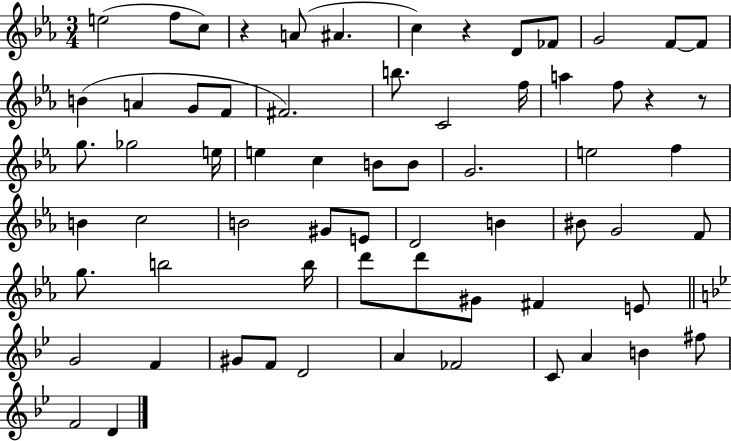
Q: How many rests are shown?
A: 4